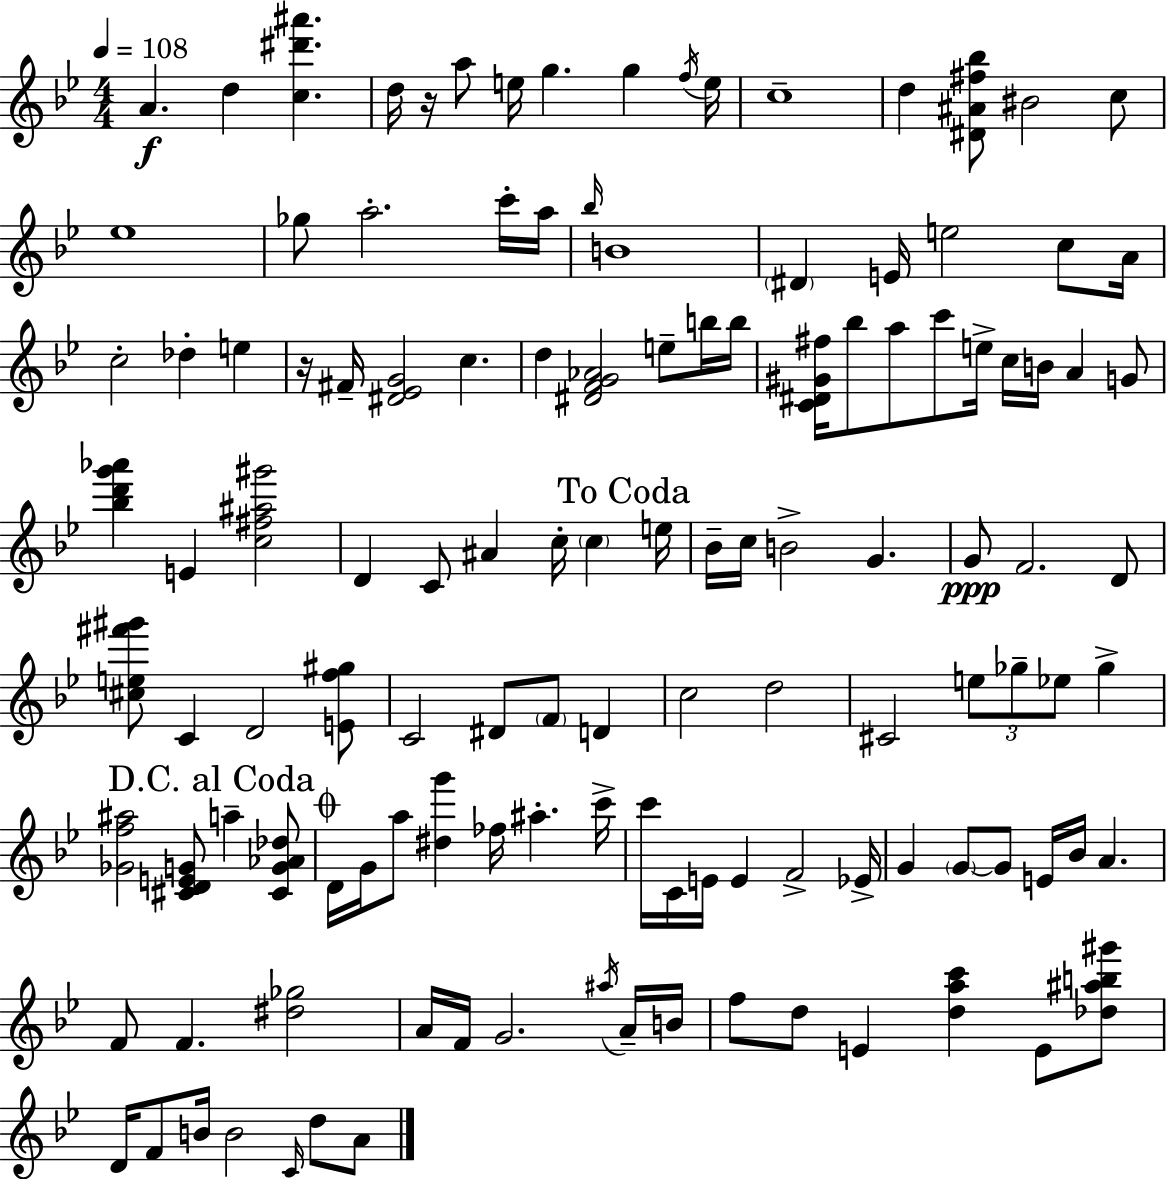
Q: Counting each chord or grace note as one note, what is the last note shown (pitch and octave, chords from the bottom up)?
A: A4